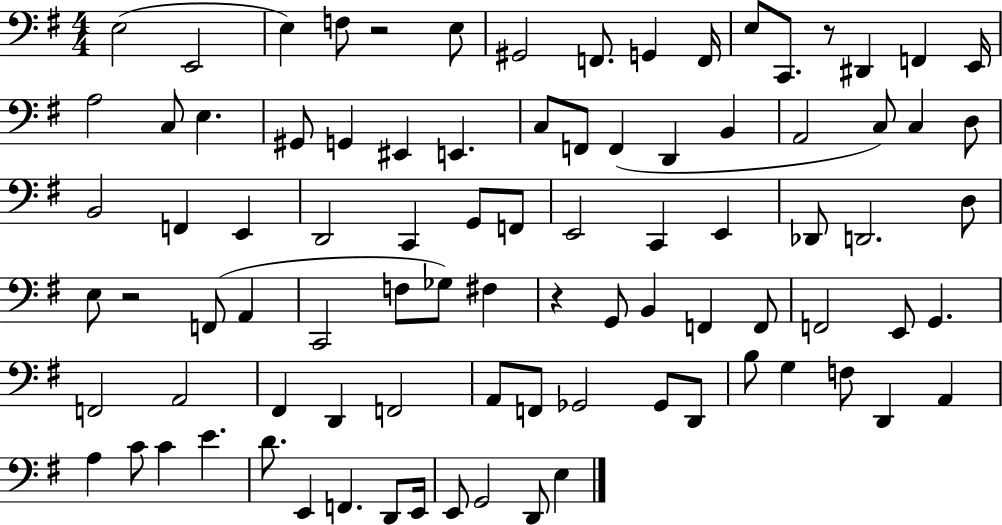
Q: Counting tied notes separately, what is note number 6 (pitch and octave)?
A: G#2